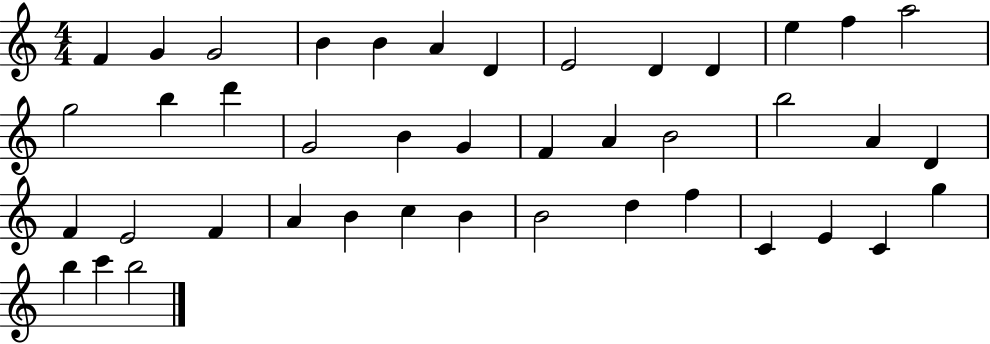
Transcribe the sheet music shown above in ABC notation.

X:1
T:
M:4/4
L:1/8
K:C
F2 G2 G4 | B2 B2 A2 D2 | E4 D2 D2 | e2 f2 a4 |
g4 b2 d'2 | G4 B2 G2 | F2 A2 B4 | b4 A2 D2 |
F2 E4 F2 | A2 B2 c2 B2 | B4 d2 f2 | C2 E2 C2 g2 |
b2 c'2 b4 |]